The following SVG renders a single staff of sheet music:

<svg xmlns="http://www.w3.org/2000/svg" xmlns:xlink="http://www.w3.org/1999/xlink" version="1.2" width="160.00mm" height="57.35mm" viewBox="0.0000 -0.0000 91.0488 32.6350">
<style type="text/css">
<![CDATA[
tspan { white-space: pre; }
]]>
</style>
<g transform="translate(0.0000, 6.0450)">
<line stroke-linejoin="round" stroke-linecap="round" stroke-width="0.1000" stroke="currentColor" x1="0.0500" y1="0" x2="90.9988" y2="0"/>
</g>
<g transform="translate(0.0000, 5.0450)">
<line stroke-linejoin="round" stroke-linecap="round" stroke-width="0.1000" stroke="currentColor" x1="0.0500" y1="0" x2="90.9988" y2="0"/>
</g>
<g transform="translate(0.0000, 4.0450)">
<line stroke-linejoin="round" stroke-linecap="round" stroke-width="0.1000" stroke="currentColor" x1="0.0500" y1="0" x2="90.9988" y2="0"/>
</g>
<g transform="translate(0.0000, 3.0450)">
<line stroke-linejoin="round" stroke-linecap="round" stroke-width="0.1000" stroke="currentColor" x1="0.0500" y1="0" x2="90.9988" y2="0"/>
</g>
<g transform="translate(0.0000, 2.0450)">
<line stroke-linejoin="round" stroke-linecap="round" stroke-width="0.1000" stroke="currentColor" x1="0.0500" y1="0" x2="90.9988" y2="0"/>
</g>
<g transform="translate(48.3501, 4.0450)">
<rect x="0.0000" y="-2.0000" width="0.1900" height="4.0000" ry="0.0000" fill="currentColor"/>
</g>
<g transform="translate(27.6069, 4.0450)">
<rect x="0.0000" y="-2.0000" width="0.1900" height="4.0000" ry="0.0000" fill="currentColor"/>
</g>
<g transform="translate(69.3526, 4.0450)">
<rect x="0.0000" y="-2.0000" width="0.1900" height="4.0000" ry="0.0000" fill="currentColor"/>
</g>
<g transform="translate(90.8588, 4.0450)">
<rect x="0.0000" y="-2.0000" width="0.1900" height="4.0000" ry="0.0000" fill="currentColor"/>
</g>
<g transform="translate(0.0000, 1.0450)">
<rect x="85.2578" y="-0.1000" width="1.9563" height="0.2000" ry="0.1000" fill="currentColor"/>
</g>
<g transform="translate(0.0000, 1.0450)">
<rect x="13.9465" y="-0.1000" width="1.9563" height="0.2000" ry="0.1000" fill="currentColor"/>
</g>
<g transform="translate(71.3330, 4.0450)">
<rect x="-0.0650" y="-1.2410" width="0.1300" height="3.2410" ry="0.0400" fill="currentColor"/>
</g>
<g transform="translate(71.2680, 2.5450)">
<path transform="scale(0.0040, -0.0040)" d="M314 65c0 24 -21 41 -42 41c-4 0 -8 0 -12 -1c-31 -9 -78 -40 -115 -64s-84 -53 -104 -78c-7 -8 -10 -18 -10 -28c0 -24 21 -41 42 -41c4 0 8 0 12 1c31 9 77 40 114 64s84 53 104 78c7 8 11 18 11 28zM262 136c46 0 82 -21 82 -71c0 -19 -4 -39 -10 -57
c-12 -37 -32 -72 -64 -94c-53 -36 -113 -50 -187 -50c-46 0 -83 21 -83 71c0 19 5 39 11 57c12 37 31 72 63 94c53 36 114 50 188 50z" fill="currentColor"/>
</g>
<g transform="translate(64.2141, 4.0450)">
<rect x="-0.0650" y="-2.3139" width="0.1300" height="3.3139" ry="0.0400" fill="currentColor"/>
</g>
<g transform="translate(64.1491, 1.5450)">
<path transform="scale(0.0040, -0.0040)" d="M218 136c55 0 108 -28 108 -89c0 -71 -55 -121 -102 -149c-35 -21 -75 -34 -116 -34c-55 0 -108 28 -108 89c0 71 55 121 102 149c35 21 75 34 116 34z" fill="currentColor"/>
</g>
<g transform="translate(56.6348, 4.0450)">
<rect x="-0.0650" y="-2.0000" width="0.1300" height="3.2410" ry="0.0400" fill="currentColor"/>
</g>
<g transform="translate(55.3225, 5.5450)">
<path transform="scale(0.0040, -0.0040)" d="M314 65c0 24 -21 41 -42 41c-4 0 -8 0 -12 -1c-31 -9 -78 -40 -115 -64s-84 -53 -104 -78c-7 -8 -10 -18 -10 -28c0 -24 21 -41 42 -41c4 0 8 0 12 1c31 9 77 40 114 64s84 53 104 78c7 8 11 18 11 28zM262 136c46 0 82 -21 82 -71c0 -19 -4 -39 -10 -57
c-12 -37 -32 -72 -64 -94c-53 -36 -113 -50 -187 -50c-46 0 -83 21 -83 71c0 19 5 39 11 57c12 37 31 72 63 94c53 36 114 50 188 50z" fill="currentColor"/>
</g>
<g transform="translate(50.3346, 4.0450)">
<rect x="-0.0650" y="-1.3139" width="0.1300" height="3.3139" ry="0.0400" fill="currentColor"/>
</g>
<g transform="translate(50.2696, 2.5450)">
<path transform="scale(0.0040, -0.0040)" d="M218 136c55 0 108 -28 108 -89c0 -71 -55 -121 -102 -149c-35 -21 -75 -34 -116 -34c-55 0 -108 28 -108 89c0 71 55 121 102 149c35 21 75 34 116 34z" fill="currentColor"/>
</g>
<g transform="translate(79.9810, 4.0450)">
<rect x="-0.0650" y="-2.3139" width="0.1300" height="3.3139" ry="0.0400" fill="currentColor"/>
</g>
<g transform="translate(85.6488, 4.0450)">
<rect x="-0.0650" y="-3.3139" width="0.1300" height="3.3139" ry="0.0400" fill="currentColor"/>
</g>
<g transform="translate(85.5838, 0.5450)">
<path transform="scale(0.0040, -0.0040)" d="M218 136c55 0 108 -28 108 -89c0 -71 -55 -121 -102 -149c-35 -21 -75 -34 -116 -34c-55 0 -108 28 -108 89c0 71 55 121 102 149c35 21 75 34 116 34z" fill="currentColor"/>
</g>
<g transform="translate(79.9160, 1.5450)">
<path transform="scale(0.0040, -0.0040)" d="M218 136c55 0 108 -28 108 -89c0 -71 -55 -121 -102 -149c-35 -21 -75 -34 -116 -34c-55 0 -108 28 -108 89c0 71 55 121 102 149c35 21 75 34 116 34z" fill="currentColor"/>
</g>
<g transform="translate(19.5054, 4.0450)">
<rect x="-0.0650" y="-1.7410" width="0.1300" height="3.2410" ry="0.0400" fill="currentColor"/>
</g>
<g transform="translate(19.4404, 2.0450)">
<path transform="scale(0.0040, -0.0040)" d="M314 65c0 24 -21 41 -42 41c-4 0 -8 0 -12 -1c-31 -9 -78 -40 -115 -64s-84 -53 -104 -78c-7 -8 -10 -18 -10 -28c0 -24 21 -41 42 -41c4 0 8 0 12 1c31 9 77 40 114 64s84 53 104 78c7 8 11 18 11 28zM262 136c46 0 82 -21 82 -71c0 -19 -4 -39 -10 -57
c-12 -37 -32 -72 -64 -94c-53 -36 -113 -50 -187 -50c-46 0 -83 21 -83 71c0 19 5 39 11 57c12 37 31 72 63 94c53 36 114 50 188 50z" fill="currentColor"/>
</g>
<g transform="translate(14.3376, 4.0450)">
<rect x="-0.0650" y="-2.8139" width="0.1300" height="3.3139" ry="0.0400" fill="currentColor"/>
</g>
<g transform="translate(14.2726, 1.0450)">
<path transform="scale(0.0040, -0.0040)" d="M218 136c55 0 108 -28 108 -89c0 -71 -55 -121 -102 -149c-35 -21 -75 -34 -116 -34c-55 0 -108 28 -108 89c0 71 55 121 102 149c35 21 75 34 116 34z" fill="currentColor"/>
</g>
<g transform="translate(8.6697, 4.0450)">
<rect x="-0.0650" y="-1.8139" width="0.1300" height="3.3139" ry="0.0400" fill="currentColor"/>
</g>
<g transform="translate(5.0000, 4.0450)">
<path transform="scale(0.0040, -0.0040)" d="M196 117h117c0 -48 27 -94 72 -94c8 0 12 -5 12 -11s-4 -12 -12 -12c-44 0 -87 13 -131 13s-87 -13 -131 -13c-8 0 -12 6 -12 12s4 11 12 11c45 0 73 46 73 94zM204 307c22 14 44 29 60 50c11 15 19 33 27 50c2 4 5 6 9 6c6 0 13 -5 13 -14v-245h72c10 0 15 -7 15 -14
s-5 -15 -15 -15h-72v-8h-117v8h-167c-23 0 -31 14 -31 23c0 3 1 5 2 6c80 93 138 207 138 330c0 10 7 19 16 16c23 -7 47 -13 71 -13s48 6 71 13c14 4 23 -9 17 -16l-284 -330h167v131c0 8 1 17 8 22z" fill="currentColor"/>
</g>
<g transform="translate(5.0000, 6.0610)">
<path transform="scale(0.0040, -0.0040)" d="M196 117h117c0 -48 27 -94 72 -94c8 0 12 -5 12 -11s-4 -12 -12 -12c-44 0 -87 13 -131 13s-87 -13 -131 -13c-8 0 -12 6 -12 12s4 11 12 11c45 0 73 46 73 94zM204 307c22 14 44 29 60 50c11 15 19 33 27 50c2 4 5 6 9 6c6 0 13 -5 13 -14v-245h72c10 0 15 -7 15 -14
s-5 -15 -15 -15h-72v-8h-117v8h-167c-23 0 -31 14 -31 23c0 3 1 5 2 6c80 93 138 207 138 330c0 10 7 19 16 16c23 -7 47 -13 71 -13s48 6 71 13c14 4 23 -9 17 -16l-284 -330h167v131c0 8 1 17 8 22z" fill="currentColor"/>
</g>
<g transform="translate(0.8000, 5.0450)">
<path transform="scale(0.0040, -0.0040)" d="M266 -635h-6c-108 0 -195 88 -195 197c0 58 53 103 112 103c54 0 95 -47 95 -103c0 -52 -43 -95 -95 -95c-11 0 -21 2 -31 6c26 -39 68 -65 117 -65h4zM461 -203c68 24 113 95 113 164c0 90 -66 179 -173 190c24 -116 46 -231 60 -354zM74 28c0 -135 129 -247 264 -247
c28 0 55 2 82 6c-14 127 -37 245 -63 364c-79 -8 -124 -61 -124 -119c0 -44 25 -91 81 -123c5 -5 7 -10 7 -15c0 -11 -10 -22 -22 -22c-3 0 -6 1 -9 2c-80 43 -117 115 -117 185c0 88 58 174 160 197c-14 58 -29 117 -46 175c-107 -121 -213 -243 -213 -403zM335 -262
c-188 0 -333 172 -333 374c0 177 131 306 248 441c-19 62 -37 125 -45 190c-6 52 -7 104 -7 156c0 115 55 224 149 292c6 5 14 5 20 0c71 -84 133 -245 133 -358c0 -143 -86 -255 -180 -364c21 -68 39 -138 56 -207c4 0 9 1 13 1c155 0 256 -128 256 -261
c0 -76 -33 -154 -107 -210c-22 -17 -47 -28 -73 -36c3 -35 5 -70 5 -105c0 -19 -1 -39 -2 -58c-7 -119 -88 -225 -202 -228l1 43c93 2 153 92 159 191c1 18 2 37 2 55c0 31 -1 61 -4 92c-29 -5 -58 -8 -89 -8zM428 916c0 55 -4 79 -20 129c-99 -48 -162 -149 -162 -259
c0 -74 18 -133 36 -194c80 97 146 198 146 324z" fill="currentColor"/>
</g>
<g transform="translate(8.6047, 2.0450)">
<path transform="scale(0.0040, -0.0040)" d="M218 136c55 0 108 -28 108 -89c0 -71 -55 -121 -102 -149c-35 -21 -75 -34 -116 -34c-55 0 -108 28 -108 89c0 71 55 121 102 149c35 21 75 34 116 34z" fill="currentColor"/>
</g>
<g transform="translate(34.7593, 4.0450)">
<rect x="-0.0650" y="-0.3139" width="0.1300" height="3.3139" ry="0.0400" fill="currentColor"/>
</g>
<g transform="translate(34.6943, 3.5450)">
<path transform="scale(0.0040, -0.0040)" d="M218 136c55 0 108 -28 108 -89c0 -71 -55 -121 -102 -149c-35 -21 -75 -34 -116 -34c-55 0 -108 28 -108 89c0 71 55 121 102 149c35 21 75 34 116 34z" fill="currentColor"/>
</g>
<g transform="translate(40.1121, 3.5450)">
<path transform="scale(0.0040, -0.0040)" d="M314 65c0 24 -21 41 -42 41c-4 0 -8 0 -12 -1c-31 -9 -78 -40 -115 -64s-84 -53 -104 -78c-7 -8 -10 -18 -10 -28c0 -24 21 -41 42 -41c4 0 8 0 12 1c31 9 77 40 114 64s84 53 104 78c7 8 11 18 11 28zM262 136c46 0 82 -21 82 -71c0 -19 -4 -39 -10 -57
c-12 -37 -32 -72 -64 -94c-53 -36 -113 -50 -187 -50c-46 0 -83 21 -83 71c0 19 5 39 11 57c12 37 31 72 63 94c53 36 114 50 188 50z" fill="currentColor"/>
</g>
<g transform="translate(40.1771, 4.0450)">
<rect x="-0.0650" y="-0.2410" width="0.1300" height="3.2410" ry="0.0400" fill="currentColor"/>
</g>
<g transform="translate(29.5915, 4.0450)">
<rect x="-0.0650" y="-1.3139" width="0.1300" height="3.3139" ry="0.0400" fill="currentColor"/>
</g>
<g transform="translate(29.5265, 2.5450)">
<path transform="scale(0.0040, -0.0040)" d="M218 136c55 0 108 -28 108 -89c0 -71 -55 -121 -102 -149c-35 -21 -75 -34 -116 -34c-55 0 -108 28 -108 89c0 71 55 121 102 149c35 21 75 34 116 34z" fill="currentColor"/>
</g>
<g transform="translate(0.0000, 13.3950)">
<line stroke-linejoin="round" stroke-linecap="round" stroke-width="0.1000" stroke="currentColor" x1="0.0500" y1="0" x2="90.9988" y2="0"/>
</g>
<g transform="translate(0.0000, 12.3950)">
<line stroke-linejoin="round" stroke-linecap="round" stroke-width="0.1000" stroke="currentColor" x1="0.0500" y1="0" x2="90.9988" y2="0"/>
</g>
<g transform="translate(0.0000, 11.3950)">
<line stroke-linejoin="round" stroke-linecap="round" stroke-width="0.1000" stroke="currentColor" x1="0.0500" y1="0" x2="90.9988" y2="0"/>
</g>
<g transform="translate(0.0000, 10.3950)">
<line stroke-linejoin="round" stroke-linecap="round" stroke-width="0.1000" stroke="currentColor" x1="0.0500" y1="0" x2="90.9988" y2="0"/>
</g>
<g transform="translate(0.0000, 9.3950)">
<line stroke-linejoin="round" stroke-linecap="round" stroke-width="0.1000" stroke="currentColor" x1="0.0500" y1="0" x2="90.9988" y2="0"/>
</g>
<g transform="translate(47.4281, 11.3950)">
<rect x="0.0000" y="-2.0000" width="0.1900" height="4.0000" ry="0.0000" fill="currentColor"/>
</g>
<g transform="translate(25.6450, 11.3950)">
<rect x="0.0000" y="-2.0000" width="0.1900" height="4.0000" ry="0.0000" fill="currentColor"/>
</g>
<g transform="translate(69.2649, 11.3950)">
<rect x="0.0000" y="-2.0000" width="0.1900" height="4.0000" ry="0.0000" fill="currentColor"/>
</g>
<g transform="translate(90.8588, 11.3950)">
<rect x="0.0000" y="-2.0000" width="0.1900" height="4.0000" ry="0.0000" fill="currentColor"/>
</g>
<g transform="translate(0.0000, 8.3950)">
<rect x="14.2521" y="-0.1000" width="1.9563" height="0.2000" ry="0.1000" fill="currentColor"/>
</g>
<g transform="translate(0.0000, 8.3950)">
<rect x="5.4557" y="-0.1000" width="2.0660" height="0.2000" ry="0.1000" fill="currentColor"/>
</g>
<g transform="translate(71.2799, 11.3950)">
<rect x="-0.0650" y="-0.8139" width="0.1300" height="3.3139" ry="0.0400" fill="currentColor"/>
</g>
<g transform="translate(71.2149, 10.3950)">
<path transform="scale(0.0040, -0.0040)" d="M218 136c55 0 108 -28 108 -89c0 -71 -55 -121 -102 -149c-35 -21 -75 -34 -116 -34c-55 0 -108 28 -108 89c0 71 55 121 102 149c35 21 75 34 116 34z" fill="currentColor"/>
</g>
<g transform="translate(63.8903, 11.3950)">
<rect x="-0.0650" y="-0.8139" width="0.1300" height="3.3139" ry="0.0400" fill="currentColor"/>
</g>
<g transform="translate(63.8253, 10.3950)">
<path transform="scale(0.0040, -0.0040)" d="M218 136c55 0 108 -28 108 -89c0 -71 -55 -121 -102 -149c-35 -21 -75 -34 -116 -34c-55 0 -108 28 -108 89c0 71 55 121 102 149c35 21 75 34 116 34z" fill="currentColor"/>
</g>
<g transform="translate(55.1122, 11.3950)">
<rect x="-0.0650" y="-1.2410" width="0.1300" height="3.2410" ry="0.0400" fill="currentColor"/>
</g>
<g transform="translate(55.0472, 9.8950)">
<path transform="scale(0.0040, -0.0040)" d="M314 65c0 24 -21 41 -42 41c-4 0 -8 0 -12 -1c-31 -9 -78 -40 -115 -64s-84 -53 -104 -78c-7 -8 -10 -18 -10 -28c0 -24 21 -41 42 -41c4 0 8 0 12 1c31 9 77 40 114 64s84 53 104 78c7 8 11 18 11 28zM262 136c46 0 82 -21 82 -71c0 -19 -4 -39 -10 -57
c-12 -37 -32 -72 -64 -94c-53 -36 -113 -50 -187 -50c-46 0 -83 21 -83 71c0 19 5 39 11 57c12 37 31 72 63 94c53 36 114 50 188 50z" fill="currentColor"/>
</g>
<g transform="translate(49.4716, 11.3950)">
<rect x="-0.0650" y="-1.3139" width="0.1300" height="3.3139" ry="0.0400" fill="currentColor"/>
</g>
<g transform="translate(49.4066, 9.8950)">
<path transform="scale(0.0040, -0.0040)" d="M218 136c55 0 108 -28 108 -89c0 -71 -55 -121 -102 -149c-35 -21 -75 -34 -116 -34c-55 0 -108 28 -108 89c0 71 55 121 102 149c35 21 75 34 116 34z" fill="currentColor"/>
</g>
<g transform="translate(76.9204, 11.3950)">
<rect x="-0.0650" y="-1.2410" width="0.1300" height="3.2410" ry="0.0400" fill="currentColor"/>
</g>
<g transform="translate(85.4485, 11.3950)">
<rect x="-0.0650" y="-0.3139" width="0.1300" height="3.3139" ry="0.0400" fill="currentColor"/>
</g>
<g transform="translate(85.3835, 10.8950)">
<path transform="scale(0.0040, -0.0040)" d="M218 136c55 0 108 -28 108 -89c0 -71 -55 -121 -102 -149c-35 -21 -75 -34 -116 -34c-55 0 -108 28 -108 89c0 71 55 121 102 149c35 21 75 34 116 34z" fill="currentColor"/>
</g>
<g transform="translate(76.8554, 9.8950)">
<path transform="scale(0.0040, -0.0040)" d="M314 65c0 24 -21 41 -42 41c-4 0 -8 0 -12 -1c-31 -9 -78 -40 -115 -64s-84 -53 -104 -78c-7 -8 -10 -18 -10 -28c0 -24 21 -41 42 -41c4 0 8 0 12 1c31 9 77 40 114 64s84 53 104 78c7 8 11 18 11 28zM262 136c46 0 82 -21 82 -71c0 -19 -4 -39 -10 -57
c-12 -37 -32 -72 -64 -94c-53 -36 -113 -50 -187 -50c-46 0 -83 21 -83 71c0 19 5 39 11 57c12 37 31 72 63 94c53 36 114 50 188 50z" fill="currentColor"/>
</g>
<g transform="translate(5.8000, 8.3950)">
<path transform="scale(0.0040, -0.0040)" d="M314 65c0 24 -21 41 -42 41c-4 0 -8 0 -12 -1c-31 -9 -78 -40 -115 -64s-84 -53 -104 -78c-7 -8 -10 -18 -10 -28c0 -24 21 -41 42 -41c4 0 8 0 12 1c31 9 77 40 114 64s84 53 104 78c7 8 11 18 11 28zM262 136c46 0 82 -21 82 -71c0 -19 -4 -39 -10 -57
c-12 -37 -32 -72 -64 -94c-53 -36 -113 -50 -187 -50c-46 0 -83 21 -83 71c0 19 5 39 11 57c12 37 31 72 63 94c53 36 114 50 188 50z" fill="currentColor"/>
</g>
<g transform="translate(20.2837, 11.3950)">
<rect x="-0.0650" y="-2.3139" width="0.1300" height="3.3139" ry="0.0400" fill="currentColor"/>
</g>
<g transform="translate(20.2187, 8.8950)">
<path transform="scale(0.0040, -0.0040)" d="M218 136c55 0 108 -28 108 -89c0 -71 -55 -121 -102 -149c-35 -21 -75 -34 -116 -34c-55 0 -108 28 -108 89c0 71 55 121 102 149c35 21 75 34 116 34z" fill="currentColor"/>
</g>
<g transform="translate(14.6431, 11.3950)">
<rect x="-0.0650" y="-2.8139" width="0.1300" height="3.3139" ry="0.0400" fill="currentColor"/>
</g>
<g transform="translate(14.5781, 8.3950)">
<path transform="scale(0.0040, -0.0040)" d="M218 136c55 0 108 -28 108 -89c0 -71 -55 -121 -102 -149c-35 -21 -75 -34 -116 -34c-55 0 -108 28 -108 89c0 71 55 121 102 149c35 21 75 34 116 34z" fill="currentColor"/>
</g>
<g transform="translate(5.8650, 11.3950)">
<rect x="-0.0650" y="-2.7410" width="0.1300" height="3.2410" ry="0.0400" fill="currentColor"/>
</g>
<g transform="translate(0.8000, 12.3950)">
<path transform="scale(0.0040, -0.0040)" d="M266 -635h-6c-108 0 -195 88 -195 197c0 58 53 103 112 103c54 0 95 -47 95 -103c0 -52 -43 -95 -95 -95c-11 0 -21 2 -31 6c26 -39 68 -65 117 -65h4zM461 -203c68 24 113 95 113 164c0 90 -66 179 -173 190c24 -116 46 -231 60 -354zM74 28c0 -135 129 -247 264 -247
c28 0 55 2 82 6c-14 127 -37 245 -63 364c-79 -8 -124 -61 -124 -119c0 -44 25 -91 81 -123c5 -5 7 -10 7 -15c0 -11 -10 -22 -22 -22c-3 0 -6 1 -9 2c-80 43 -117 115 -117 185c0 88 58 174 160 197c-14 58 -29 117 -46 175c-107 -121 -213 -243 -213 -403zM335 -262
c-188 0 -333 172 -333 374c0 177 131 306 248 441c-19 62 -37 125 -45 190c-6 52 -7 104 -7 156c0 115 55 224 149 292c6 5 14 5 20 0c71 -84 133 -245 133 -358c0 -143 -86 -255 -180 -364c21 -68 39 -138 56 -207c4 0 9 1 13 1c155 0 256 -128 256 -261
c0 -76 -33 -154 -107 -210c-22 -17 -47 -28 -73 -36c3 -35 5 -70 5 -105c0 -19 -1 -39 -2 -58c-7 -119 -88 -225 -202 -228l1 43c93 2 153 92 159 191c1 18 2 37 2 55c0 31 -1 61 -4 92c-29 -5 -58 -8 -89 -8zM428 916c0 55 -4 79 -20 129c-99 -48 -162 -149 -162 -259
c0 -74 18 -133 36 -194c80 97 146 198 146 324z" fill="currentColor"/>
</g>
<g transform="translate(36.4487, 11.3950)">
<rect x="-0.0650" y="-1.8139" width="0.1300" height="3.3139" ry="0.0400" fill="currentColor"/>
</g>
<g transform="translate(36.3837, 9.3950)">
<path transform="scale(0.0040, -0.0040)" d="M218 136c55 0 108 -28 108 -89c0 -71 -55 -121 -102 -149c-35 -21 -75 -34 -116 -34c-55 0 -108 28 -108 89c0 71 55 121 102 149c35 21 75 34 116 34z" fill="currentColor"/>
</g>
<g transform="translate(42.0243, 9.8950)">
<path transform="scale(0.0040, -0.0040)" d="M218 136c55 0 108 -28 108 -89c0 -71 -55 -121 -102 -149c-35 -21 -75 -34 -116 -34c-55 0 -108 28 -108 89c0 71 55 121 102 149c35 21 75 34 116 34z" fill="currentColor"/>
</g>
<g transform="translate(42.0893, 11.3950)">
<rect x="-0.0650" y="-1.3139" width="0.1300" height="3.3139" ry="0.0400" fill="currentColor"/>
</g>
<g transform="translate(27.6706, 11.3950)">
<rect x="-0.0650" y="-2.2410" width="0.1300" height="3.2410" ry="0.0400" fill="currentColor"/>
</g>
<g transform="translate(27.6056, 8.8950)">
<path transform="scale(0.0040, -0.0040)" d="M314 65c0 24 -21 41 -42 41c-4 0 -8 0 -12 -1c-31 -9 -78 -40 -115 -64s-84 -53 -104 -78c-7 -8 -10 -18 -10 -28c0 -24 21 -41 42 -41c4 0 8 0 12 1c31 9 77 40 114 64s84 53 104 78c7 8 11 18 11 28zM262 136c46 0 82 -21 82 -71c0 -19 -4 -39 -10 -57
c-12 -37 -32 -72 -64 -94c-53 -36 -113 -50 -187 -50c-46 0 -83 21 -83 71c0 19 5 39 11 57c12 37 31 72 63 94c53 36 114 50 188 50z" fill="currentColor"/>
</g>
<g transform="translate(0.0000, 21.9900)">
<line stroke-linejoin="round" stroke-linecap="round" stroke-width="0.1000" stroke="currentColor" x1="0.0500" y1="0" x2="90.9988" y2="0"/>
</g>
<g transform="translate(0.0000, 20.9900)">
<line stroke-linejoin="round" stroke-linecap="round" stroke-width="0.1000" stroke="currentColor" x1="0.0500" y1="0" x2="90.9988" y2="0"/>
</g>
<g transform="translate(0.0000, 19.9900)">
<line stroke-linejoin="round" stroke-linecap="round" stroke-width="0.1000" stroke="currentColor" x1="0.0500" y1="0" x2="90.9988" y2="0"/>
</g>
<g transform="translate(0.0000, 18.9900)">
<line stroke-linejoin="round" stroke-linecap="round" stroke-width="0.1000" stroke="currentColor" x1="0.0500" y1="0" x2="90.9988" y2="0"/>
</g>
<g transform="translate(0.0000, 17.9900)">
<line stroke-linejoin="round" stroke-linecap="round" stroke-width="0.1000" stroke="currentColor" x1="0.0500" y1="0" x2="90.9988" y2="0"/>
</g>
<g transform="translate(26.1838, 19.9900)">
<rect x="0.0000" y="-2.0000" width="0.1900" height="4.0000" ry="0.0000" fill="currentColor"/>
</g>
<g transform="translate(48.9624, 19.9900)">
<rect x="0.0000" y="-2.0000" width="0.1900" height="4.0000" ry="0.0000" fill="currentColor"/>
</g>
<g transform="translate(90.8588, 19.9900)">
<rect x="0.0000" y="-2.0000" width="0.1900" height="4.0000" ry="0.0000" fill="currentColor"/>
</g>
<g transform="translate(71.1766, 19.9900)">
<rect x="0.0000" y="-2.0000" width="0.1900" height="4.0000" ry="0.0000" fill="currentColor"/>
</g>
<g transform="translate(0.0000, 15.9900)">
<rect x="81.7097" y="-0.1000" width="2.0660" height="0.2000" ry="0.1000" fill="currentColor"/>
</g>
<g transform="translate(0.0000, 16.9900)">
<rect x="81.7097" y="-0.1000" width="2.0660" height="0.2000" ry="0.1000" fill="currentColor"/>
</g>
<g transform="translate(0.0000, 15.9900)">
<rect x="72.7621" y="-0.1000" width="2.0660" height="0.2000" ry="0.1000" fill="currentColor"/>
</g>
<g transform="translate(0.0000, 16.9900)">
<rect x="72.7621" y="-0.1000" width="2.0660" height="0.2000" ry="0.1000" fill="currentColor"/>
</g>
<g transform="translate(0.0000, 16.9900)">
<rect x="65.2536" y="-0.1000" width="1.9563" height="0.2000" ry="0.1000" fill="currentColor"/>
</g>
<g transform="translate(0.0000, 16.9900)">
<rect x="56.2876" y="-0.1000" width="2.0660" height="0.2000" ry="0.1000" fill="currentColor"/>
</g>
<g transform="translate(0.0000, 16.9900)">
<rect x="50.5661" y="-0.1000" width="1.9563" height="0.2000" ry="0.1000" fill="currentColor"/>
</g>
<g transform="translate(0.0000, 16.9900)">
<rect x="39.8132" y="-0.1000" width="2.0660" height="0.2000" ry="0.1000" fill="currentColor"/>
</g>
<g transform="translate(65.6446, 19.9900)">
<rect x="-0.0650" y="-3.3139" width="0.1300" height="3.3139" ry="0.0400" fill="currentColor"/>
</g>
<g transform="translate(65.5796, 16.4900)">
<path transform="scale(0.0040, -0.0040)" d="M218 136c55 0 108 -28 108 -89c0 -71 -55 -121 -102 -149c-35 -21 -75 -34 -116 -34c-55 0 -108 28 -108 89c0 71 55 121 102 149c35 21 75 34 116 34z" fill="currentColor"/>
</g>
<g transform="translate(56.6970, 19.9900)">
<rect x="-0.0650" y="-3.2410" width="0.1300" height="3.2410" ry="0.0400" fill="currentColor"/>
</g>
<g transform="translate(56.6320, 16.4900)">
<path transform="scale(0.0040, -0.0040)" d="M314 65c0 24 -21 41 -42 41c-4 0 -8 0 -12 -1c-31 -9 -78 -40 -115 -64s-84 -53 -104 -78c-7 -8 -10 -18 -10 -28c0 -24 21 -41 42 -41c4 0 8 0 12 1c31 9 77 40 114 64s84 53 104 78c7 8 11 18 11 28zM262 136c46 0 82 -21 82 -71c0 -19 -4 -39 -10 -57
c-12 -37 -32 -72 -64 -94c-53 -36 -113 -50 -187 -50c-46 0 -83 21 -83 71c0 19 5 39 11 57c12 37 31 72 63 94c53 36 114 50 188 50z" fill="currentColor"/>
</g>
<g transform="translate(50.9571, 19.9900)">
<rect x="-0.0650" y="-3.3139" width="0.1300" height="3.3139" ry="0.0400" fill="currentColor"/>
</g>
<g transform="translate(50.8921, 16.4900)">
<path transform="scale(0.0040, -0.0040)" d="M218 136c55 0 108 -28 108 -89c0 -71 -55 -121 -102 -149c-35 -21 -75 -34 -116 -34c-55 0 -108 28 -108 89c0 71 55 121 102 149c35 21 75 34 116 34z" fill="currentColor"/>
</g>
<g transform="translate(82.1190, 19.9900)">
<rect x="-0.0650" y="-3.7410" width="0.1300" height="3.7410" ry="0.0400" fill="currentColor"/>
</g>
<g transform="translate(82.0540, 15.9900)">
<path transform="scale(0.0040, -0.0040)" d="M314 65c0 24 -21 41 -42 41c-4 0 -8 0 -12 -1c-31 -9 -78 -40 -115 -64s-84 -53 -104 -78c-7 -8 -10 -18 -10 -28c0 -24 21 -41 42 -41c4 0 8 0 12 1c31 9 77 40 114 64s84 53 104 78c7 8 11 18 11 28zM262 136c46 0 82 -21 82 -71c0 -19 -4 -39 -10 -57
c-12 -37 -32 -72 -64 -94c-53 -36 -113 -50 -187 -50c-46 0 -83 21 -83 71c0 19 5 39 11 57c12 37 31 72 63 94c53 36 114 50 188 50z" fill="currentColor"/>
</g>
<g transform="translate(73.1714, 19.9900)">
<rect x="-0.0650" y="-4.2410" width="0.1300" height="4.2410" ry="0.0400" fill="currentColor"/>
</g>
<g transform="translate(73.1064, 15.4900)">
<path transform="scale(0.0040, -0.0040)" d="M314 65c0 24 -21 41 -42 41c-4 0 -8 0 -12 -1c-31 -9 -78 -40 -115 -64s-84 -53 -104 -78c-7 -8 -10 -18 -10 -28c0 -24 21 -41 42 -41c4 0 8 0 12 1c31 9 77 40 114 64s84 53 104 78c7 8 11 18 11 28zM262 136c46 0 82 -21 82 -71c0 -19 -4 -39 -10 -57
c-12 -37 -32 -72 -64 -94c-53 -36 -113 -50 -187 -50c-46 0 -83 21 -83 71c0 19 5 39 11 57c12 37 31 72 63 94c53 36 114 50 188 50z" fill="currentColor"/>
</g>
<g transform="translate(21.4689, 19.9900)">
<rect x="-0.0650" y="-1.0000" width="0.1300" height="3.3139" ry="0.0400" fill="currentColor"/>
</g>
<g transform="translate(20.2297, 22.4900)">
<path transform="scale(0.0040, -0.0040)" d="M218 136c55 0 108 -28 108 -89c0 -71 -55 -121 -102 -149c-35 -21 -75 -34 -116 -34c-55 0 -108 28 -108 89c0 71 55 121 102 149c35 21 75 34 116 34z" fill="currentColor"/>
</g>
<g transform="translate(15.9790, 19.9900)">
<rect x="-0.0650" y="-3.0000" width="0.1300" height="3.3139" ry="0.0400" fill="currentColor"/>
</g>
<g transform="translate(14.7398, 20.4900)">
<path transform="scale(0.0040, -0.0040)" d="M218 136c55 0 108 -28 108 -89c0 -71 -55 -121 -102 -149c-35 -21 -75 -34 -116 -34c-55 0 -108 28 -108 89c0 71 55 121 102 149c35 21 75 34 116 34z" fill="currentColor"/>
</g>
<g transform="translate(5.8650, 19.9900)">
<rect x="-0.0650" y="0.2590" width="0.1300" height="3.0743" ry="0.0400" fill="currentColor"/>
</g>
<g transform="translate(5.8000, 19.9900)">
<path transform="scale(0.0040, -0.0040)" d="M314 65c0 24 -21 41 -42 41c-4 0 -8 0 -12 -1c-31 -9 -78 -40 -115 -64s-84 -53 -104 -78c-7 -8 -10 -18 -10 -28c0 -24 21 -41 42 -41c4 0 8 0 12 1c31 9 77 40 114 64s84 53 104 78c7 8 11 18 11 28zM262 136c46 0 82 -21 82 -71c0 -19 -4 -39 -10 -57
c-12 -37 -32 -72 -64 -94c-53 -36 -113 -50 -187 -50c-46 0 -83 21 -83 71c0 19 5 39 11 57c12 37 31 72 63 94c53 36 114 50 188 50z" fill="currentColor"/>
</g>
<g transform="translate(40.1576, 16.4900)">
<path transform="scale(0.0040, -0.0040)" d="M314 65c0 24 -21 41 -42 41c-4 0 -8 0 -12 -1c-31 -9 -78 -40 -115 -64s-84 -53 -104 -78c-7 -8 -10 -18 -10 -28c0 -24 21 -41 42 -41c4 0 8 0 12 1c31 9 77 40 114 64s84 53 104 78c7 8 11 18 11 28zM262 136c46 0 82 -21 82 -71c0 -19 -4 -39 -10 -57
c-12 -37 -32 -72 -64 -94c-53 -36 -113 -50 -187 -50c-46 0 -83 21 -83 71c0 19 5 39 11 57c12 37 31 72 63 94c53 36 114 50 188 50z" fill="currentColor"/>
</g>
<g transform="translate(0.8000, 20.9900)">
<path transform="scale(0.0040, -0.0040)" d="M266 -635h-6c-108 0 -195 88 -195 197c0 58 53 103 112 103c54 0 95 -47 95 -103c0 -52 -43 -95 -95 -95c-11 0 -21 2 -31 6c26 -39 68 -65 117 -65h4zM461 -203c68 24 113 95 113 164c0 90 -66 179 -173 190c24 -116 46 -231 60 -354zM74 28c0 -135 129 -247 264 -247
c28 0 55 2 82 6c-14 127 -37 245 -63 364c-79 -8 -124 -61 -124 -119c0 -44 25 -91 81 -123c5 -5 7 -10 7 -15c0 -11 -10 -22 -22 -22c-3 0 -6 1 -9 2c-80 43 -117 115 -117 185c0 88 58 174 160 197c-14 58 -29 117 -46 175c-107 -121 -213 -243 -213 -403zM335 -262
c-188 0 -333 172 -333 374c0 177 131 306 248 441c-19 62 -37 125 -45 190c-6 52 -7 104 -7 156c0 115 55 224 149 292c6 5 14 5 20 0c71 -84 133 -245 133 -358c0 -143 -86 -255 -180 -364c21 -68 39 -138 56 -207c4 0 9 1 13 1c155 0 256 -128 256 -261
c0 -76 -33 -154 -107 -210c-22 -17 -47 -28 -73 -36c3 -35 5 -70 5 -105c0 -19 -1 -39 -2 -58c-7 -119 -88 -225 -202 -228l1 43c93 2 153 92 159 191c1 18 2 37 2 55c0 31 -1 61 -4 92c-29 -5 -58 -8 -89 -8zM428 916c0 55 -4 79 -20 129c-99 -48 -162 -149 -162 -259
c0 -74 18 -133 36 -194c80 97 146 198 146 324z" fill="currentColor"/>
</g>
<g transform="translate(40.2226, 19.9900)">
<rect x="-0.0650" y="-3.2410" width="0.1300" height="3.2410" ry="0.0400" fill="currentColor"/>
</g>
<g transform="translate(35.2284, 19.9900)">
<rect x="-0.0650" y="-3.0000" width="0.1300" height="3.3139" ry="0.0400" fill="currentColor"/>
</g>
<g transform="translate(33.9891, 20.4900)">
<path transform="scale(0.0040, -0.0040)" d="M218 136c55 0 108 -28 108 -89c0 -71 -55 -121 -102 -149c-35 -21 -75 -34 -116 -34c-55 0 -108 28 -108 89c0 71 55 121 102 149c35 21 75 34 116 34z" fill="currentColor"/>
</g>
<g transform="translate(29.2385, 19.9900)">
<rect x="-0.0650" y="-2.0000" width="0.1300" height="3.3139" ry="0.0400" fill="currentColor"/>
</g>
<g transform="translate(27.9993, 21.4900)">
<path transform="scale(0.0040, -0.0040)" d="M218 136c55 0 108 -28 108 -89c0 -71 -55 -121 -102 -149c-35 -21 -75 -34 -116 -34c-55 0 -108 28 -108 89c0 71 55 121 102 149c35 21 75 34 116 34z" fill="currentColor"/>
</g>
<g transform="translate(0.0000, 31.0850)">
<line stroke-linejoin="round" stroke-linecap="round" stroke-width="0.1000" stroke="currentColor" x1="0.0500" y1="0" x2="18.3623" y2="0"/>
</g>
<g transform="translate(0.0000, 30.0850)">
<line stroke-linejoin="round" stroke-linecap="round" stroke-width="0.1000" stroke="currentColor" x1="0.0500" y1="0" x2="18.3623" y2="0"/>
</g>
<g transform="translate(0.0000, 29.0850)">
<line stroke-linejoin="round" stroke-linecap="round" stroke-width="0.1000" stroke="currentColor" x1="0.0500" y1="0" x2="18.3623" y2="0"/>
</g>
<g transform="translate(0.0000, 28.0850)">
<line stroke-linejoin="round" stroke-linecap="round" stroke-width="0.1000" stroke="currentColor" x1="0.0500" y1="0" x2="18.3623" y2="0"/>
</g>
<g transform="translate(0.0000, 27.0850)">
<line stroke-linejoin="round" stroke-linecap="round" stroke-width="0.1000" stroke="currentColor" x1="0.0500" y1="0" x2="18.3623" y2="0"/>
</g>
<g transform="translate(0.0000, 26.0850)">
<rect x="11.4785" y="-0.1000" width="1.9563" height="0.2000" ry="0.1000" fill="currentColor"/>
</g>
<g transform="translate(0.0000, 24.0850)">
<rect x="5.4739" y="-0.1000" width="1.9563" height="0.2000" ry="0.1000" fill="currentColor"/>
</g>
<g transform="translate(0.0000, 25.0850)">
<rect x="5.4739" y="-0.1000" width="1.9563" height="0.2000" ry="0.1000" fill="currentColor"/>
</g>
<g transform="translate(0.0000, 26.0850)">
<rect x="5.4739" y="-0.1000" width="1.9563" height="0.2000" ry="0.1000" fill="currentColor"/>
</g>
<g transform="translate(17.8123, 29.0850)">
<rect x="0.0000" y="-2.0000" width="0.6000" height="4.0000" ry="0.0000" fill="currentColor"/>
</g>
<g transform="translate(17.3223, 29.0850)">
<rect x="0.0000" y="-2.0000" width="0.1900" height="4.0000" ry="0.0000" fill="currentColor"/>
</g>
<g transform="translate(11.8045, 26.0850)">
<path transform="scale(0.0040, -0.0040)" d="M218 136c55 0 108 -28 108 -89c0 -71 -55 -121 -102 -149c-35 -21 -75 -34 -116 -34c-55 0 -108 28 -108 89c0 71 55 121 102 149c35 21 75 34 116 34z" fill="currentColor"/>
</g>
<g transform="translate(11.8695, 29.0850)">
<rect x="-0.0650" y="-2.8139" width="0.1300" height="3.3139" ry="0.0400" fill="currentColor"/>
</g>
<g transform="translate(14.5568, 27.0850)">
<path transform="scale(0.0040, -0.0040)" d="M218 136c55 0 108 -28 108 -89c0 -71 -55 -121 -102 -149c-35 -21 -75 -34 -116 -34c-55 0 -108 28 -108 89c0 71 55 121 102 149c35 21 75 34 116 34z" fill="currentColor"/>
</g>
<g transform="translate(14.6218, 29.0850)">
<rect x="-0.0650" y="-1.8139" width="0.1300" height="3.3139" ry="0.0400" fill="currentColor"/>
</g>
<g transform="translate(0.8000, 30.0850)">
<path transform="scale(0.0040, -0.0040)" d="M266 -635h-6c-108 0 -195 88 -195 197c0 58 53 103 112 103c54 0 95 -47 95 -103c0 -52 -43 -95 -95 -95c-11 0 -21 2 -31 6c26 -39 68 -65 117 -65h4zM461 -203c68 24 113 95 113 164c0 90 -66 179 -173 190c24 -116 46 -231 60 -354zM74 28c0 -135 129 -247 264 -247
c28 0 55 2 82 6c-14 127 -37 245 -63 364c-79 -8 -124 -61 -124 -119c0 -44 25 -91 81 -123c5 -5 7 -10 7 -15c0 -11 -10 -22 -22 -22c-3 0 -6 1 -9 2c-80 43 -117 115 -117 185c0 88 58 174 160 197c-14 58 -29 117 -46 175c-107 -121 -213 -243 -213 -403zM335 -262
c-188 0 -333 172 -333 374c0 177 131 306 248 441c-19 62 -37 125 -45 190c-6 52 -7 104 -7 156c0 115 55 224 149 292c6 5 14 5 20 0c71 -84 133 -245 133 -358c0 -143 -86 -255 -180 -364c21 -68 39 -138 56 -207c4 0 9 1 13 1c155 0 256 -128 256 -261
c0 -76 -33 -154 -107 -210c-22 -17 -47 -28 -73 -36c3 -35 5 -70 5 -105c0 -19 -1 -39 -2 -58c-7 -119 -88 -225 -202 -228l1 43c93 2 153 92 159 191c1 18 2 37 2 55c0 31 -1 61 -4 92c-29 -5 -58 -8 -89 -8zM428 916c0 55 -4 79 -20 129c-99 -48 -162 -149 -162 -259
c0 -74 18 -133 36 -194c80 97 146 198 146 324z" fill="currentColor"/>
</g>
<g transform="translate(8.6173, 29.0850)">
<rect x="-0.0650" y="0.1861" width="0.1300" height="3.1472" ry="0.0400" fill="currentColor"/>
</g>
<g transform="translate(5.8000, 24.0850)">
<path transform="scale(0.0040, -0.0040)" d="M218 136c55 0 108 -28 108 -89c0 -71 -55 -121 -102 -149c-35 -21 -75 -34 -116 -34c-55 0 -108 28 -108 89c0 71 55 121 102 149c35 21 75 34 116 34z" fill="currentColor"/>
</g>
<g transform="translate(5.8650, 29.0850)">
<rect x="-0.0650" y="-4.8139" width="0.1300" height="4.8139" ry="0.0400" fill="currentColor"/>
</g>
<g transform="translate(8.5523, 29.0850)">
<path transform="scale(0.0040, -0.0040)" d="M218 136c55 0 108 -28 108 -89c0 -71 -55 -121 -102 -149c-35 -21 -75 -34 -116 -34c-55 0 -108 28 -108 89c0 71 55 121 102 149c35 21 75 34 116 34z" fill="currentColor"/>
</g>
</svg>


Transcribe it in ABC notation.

X:1
T:
M:4/4
L:1/8
K:C
f2 a2 f4 | e2 c2 c4 | e2 F4 g2 | e4 g2 b2 |
a4 a2 g2 | g4 f2 e2 | e2 e4 d2 | d2 e4 c2 |
B4 A2 D2 | F2 A2 b4 | b2 b4 b2 | d'4 c'4 |
e'2 B2 a2 f2 |]